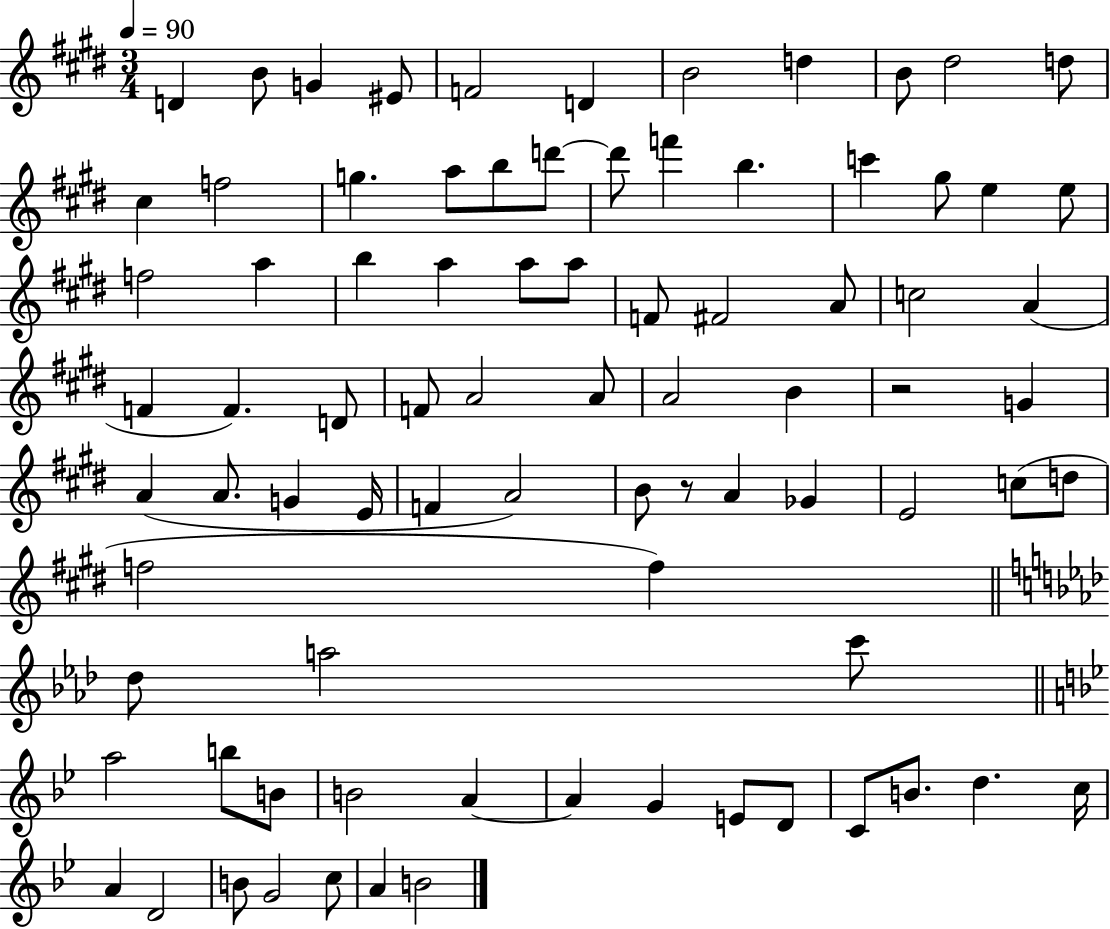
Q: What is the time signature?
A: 3/4